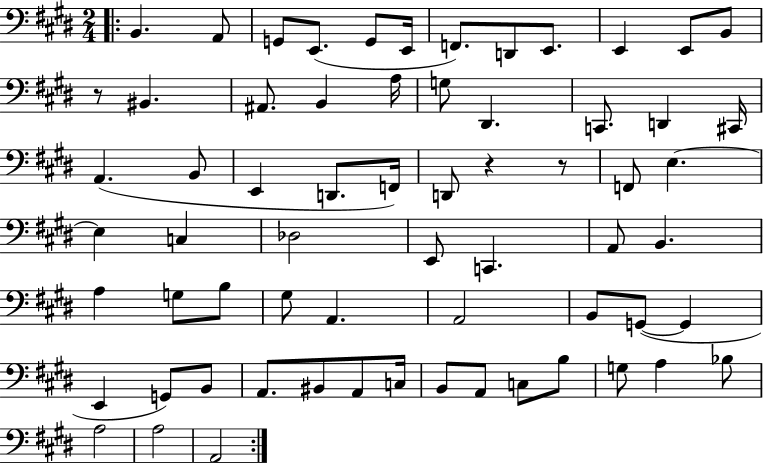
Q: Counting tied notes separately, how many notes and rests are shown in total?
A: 65